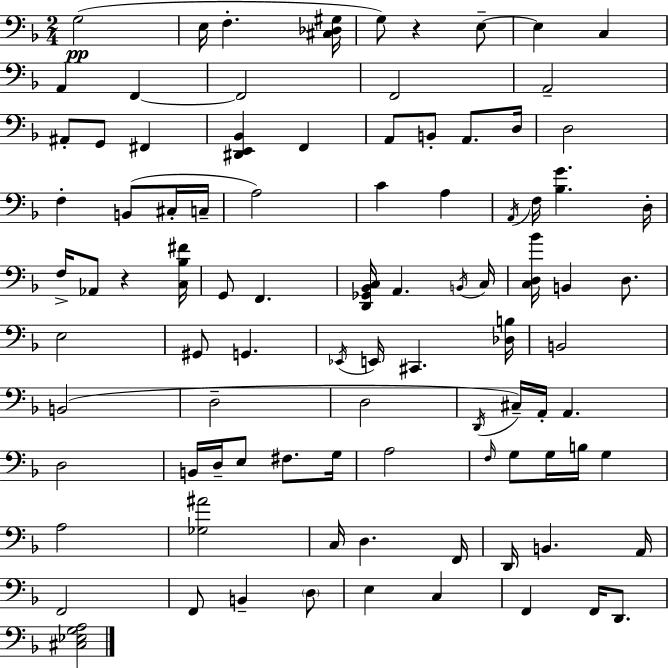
{
  \clef bass
  \numericTimeSignature
  \time 2/4
  \key d \minor
  g2(\pp | e16 f4.-. <cis des gis>16 | g8) r4 e8--~ | e4 c4 | \break a,4 f,4~ | f,2 | f,2 | a,2-- | \break ais,8-. g,8 fis,4 | <dis, e, bes,>4 f,4 | a,8 b,8-. a,8. d16 | d2 | \break f4-. b,8( cis16-. c16-- | a2) | c'4 a4 | \acciaccatura { a,16 } f16 <bes g'>4. d16-. | \break f16-> aes,8 r4 <c bes fis'>16 | g,8 f,4. | <d, ges, bes, c>16 a,4. \acciaccatura { b,16 } c16 | <c d bes'>16 b,4 d8. | \break e2 | gis,8 g,4. | \acciaccatura { ees,16 } e,16 cis,4. <des b>16 | b,2 | \break b,2( | d2-- | d2 | \acciaccatura { d,16 }) cis16-- a,16-. a,4. | \break d2 | b,16 d16-- e8 fis8. g16 | a2 | \grace { f16 } g8 g16 b16 g4 | \break a2 | <ges ais'>2 | c16 d4. f,16 | d,16 b,4. a,16 | \break f,2 | f,8 b,4-- \parenthesize d8 | e4 c4 | f,4 f,16 d,8. | \break <cis ees g a>2 | \bar "|."
}